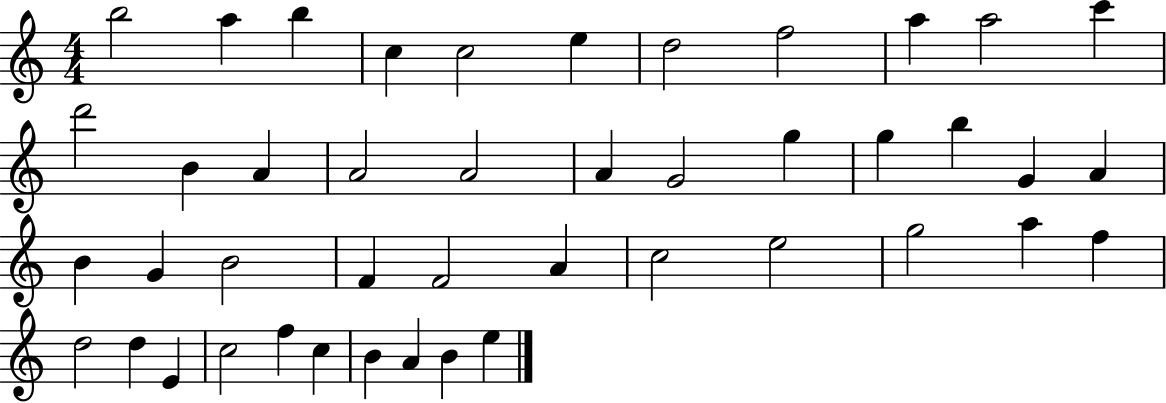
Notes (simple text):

B5/h A5/q B5/q C5/q C5/h E5/q D5/h F5/h A5/q A5/h C6/q D6/h B4/q A4/q A4/h A4/h A4/q G4/h G5/q G5/q B5/q G4/q A4/q B4/q G4/q B4/h F4/q F4/h A4/q C5/h E5/h G5/h A5/q F5/q D5/h D5/q E4/q C5/h F5/q C5/q B4/q A4/q B4/q E5/q